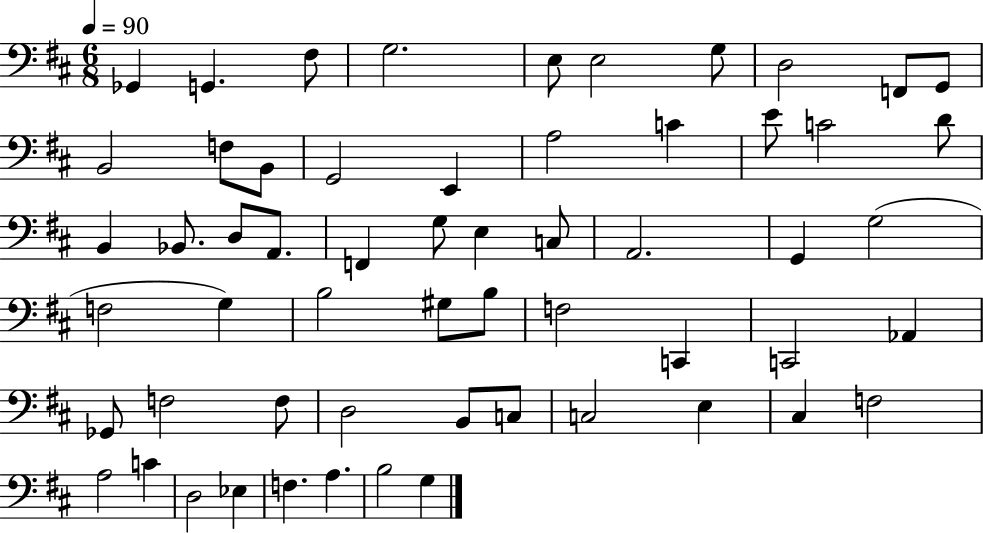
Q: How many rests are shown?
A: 0